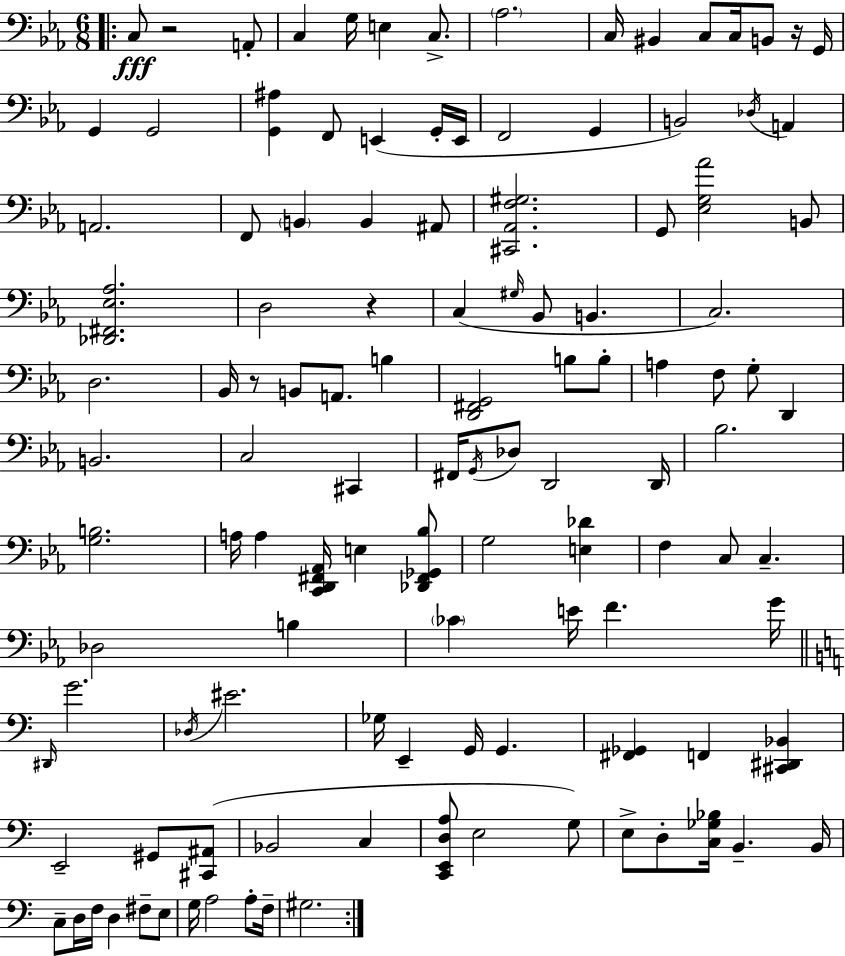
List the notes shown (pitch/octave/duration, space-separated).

C3/e R/h A2/e C3/q G3/s E3/q C3/e. Ab3/h. C3/s B#2/q C3/e C3/s B2/e R/s G2/s G2/q G2/h [G2,A#3]/q F2/e E2/q G2/s E2/s F2/h G2/q B2/h {Db3/s} A2/q A2/h. F2/e B2/q B2/q A#2/e [C#2,Ab2,F3,G#3]/h. G2/e [Eb3,G3,Ab4]/h B2/e [Db2,F#2,Eb3,Ab3]/h. D3/h R/q C3/q {G#3/s} Bb2/e B2/q. C3/h. D3/h. Bb2/s R/e B2/e A2/e. B3/q [D2,F#2,G2]/h B3/e B3/e A3/q F3/e G3/e D2/q B2/h. C3/h C#2/q F#2/s {G2/s} Db3/e D2/h D2/s Bb3/h. [G3,B3]/h. A3/s A3/q [C2,D2,F#2,Ab2]/s E3/q [Db2,F#2,Gb2,Bb3]/e G3/h [E3,Db4]/q F3/q C3/e C3/q. Db3/h B3/q Cb4/q E4/s F4/q. G4/s {D#2/s} G4/h. {Db3/s} E#4/h. Gb3/s E2/q G2/s G2/q. [F#2,Gb2]/q F2/q [C#2,D#2,Bb2]/q E2/h G#2/e [C#2,A#2]/e Bb2/h C3/q [C2,E2,D3,A3]/e E3/h G3/e E3/e D3/e [C3,Gb3,Bb3]/s B2/q. B2/s C3/e D3/s F3/s D3/q F#3/e E3/e G3/s A3/h A3/e F3/s G#3/h.